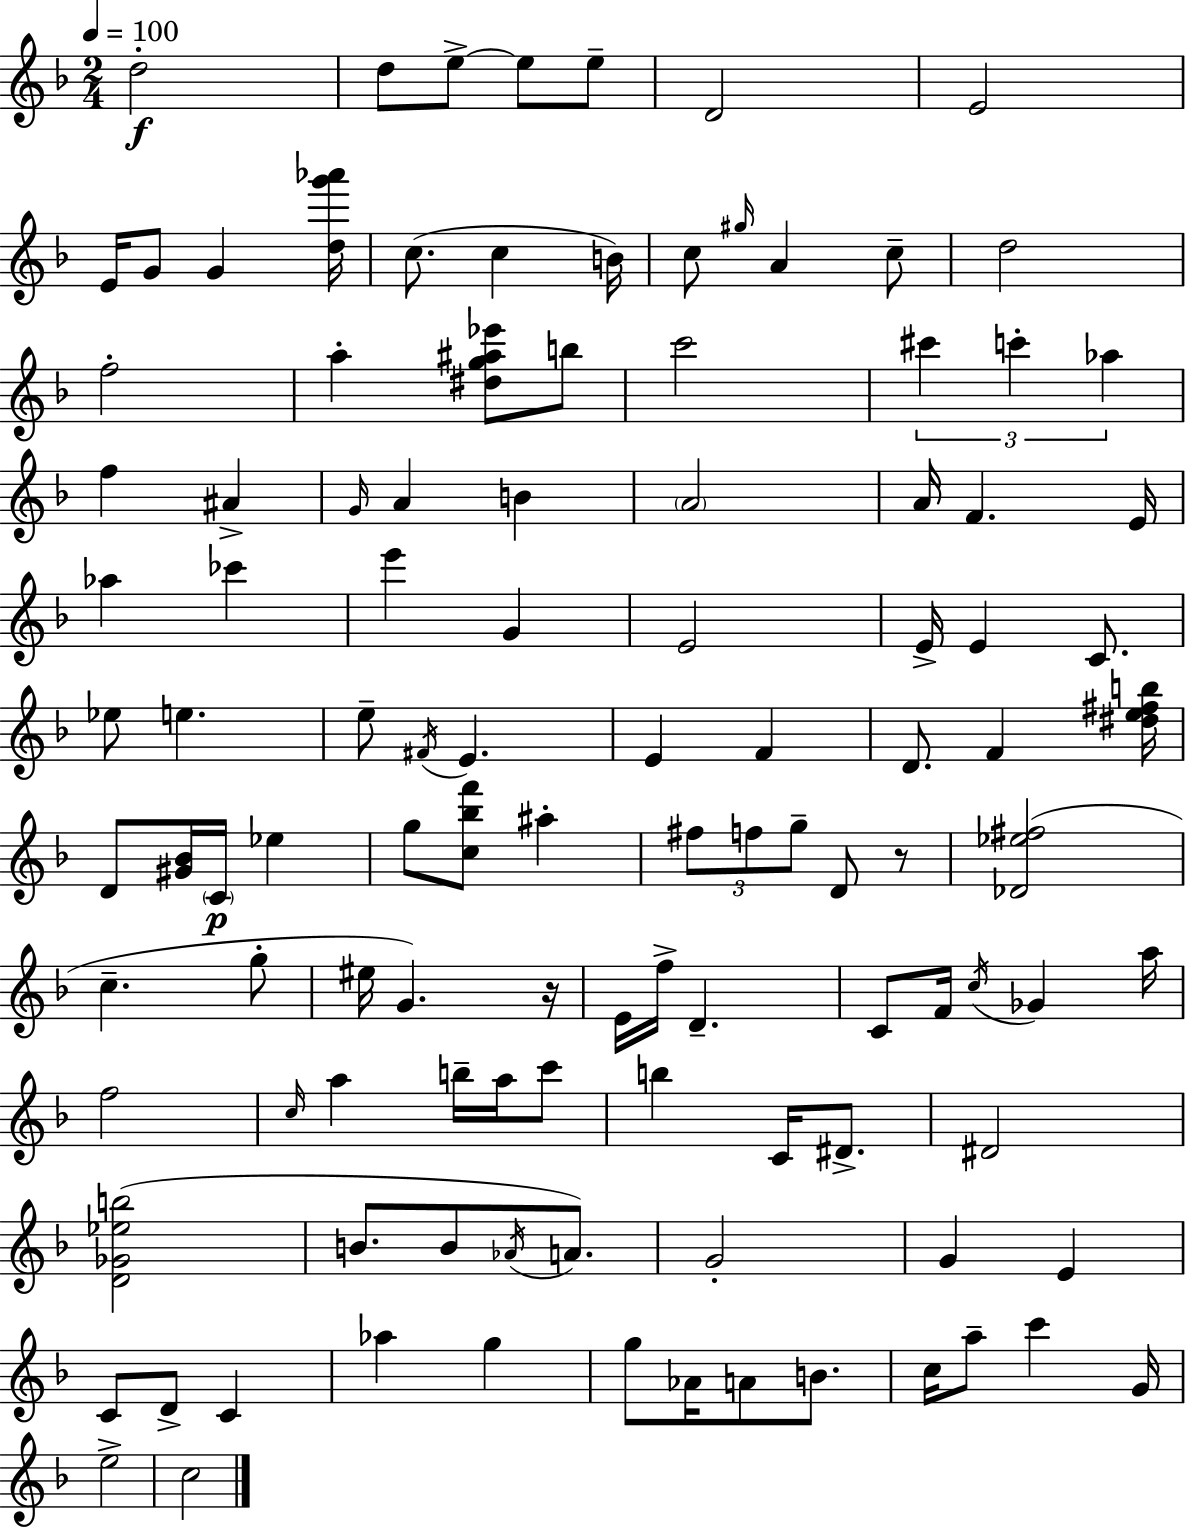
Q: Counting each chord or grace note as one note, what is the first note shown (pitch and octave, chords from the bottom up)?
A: D5